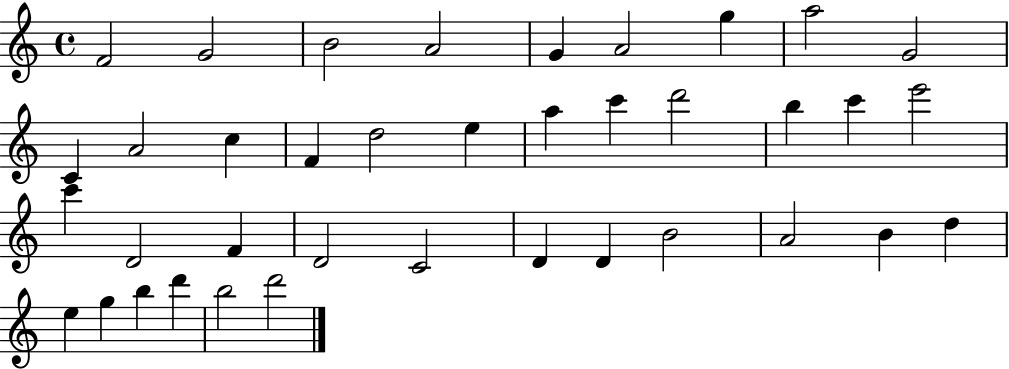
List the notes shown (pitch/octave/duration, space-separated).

F4/h G4/h B4/h A4/h G4/q A4/h G5/q A5/h G4/h C4/q A4/h C5/q F4/q D5/h E5/q A5/q C6/q D6/h B5/q C6/q E6/h C6/q D4/h F4/q D4/h C4/h D4/q D4/q B4/h A4/h B4/q D5/q E5/q G5/q B5/q D6/q B5/h D6/h